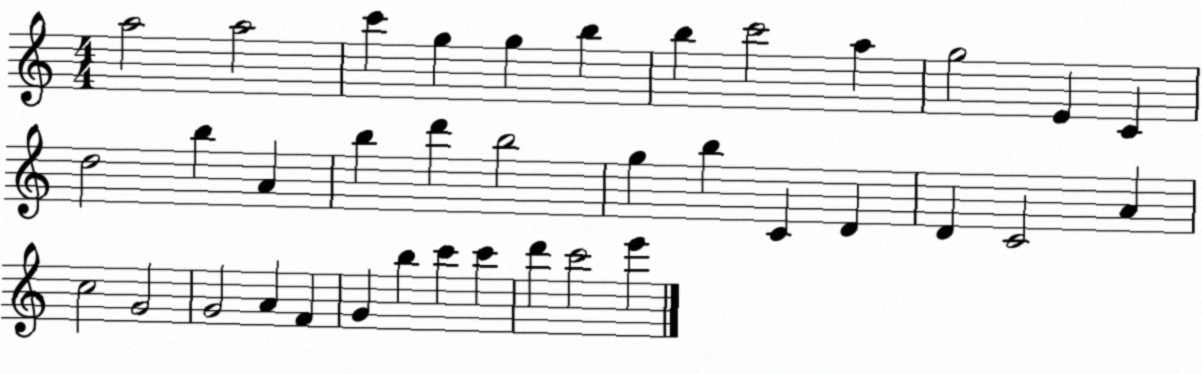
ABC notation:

X:1
T:
M:4/4
L:1/8
K:C
a4 a4 | c'2 g2 g2 b2 | b2 c'4 a2 | g4 E2 C2 |
d4 b2 A2 | b2 d'2 b4 | g2 b2 C2 D2 | D2 C4 A2 |
c4 G4 | G4 A2 F2 | G2 b2 c'2 c'2 | d'2 c'4 e'2 |]